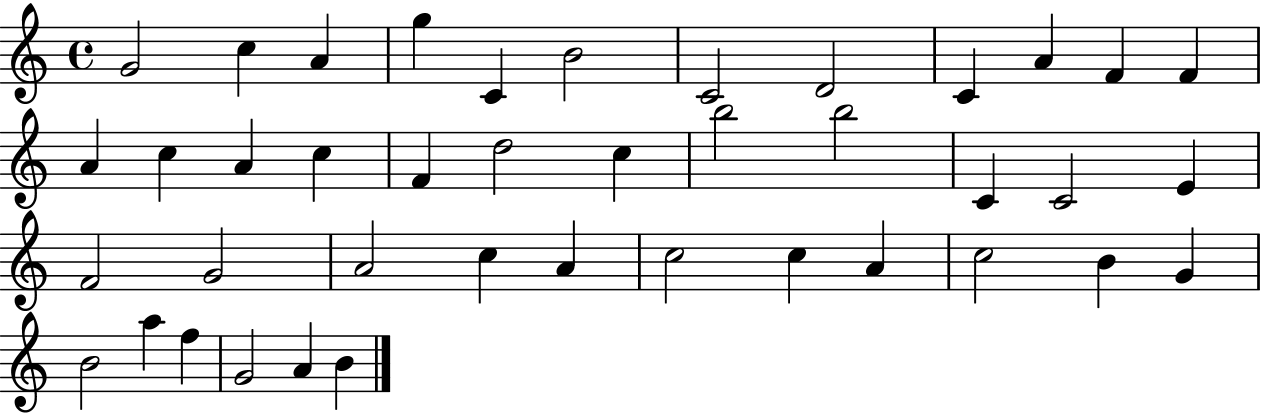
G4/h C5/q A4/q G5/q C4/q B4/h C4/h D4/h C4/q A4/q F4/q F4/q A4/q C5/q A4/q C5/q F4/q D5/h C5/q B5/h B5/h C4/q C4/h E4/q F4/h G4/h A4/h C5/q A4/q C5/h C5/q A4/q C5/h B4/q G4/q B4/h A5/q F5/q G4/h A4/q B4/q